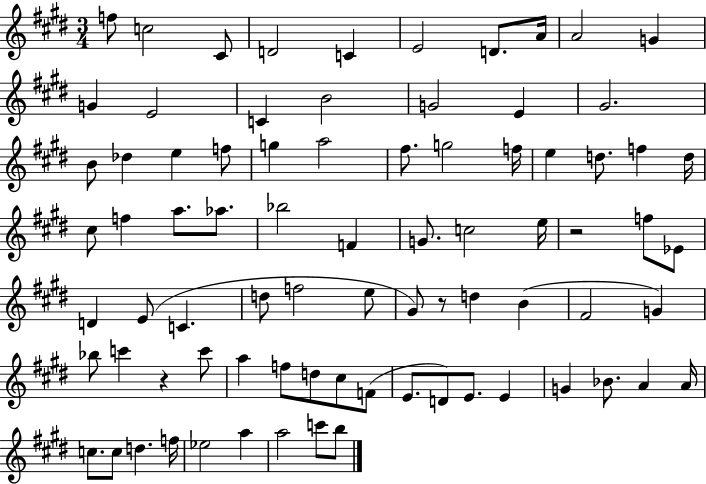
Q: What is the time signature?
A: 3/4